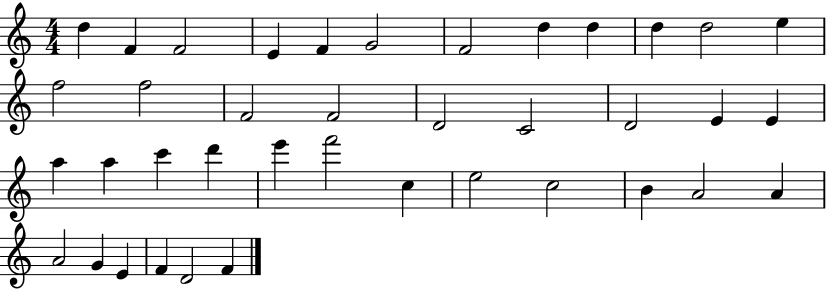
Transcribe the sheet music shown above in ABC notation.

X:1
T:
M:4/4
L:1/8
K:C
d2 F2 F4 | E2 F2 G4 | F4 d2 d2 | d2 d4 e2 |
f4 f4 | F4 F4 | D4 C4 | D4 E2 E2 |
a2 a2 c'2 d'2 | e'2 f'4 c2 | e4 c4 | B2 A4 A2 |
A4 G2 E2 | F2 D4 F2 |]